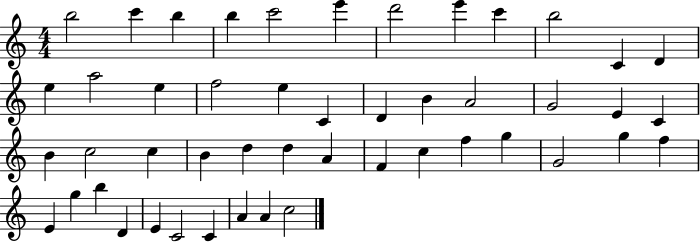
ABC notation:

X:1
T:
M:4/4
L:1/8
K:C
b4 c'2 b2 | b2 c'4 e'2 | d'4 e'2 c'2 | b4 C2 D2 |
e2 a4 e2 | f4 e2 C2 | D2 B2 A4 | G4 E2 C2 |
B2 c4 c2 | B2 d2 d2 A2 | F2 c2 f2 g2 | G4 g2 f2 |
E2 g2 b2 D2 | E2 C4 C2 | A2 A2 c4 |]